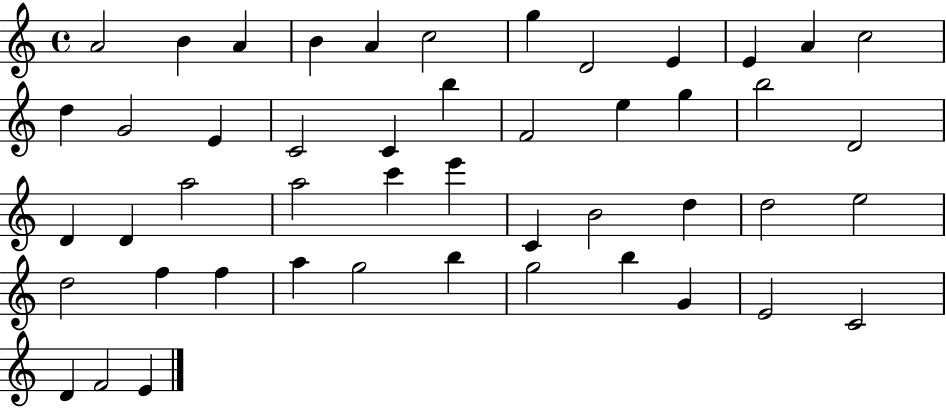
A4/h B4/q A4/q B4/q A4/q C5/h G5/q D4/h E4/q E4/q A4/q C5/h D5/q G4/h E4/q C4/h C4/q B5/q F4/h E5/q G5/q B5/h D4/h D4/q D4/q A5/h A5/h C6/q E6/q C4/q B4/h D5/q D5/h E5/h D5/h F5/q F5/q A5/q G5/h B5/q G5/h B5/q G4/q E4/h C4/h D4/q F4/h E4/q